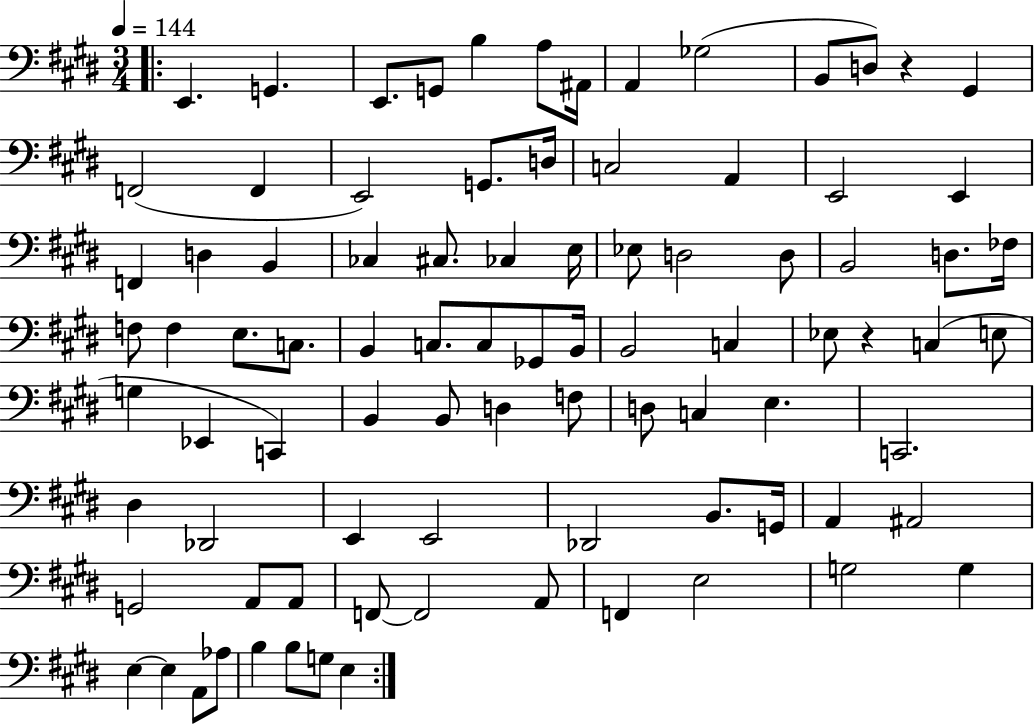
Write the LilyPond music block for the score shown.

{
  \clef bass
  \numericTimeSignature
  \time 3/4
  \key e \major
  \tempo 4 = 144
  \repeat volta 2 { \bar ".|:" e,4. g,4. | e,8. g,8 b4 a8 ais,16 | a,4 ges2( | b,8 d8) r4 gis,4 | \break f,2( f,4 | e,2) g,8. d16 | c2 a,4 | e,2 e,4 | \break f,4 d4 b,4 | ces4 cis8. ces4 e16 | ees8 d2 d8 | b,2 d8. fes16 | \break f8 f4 e8. c8. | b,4 c8. c8 ges,8 b,16 | b,2 c4 | ees8 r4 c4( e8 | \break g4 ees,4 c,4) | b,4 b,8 d4 f8 | d8 c4 e4. | c,2. | \break dis4 des,2 | e,4 e,2 | des,2 b,8. g,16 | a,4 ais,2 | \break g,2 a,8 a,8 | f,8~ f,2 a,8 | f,4 e2 | g2 g4 | \break e4~ e4 a,8 aes8 | b4 b8 g8 e4 | }
}